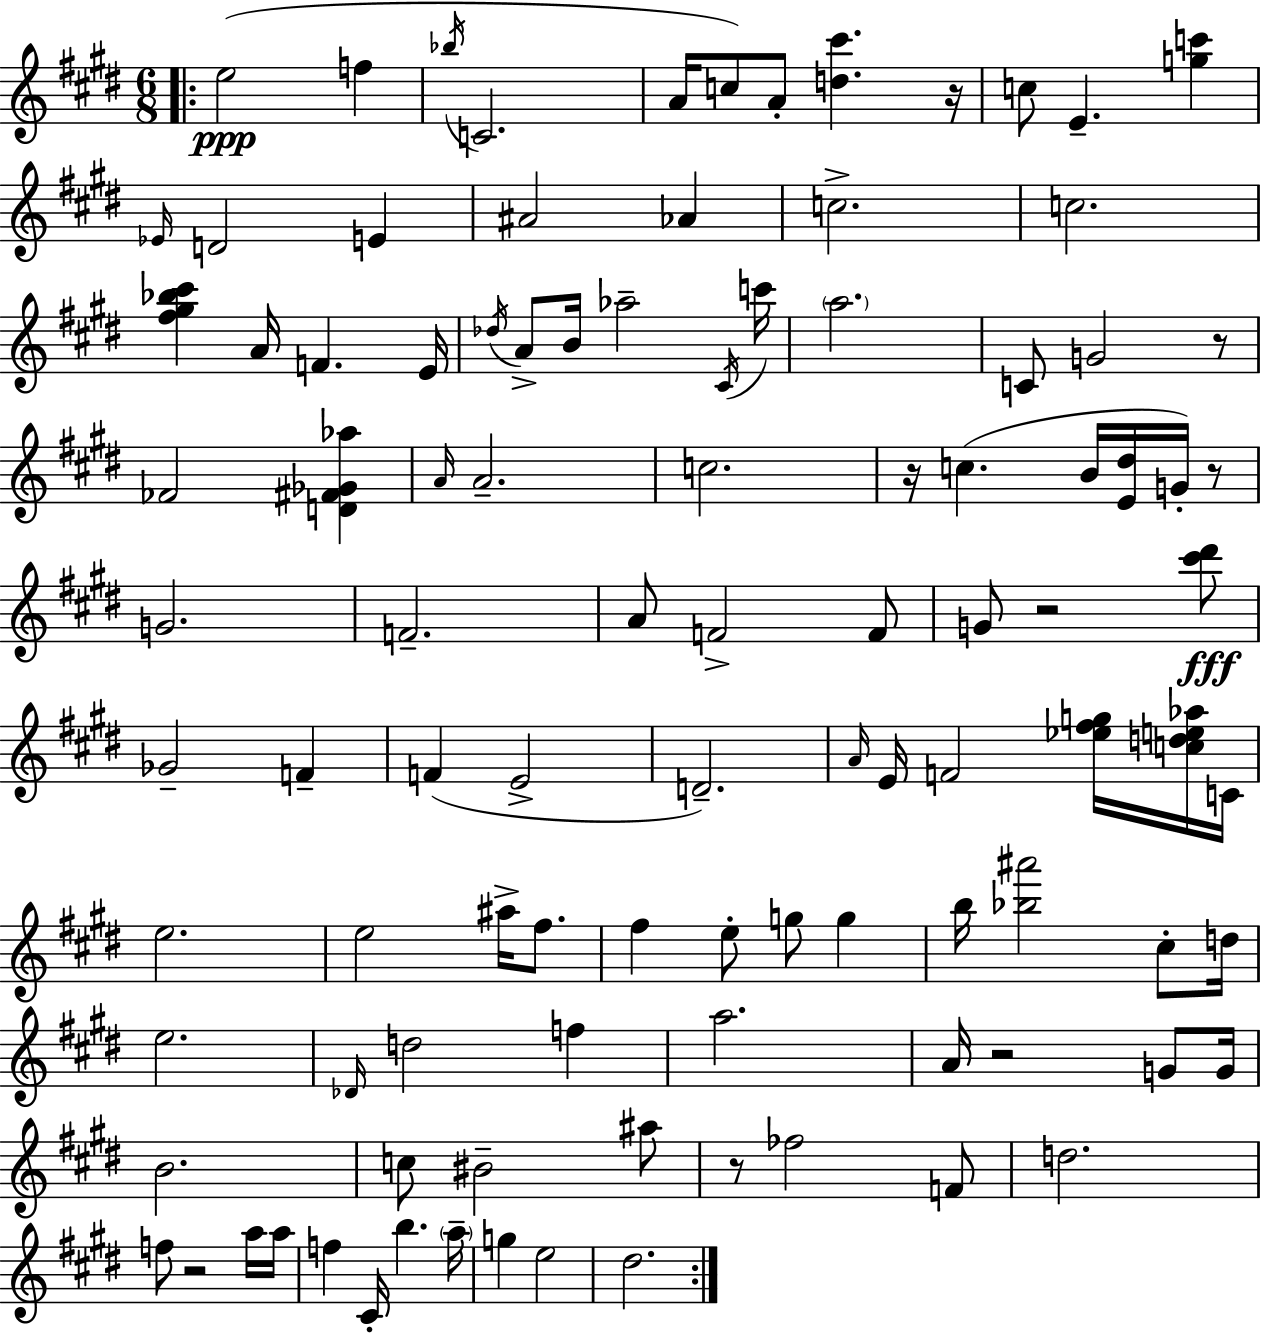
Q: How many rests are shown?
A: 8